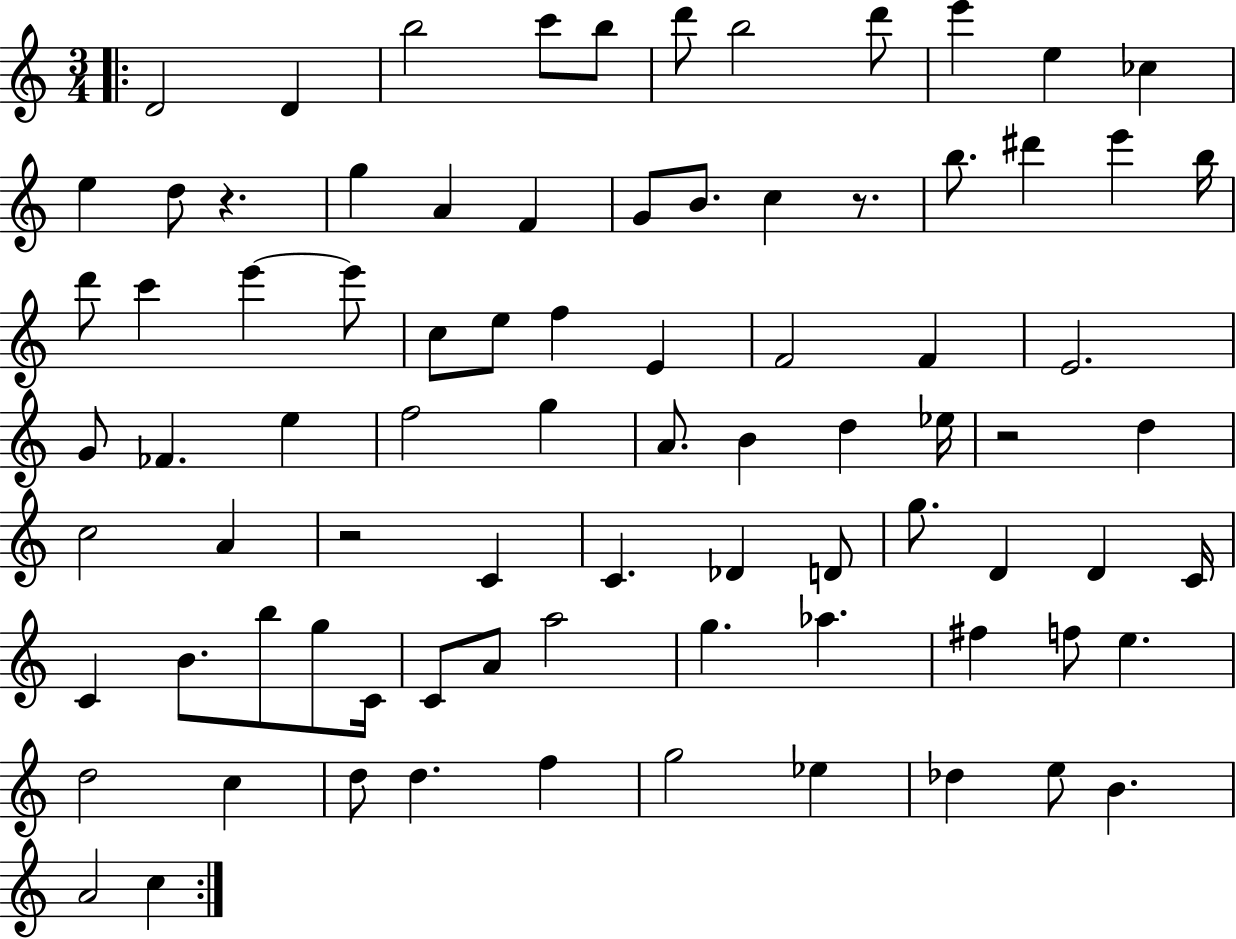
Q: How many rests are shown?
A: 4